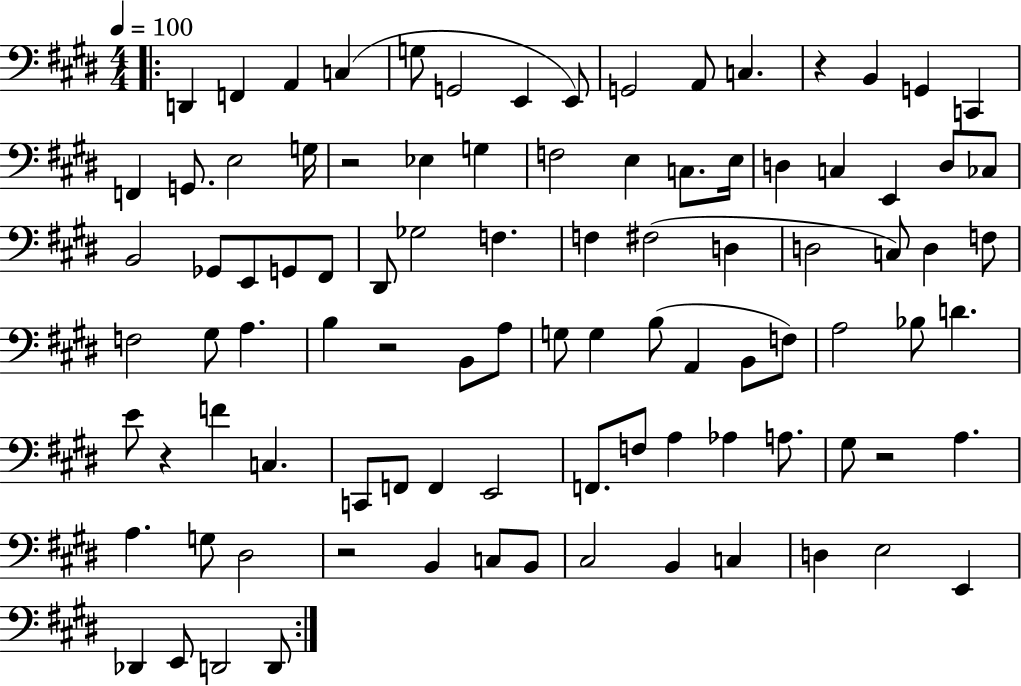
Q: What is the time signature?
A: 4/4